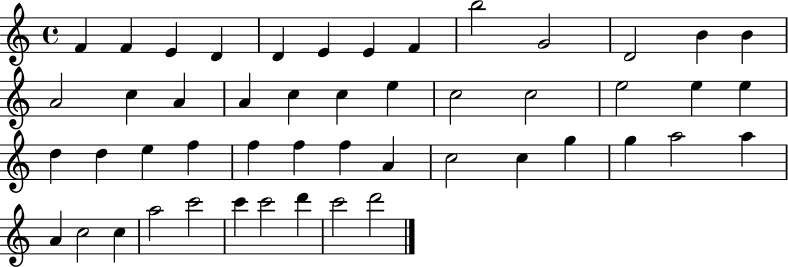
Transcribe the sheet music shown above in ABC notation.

X:1
T:
M:C
L:1/8
K:C
F2 F2 E2 D2 | D2 E2 E2 F2 | b4 G4 | D4 B2 B2 |
A4 c2 A2 | A2 c2 c2 e2 | c4 c4 | e4 e2 e2 |
d2 d2 e2 f2 | f2 f2 f2 A2 | c4 c2 g2 | g2 a4 a2 |
A2 c4 c2 | a4 c'4 | c'2 c'4 d'2 | c'4 d'4 |]